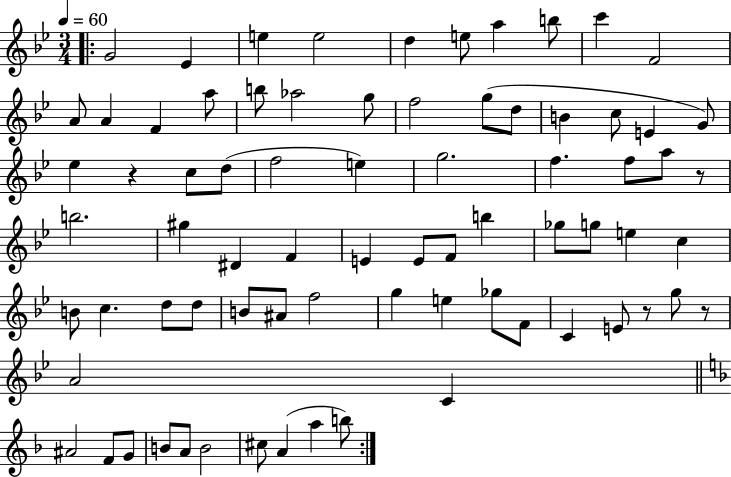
{
  \clef treble
  \numericTimeSignature
  \time 3/4
  \key bes \major
  \tempo 4 = 60
  \repeat volta 2 { \bar ".|:" g'2 ees'4 | e''4 e''2 | d''4 e''8 a''4 b''8 | c'''4 f'2 | \break a'8 a'4 f'4 a''8 | b''8 aes''2 g''8 | f''2 g''8( d''8 | b'4 c''8 e'4 g'8) | \break ees''4 r4 c''8 d''8( | f''2 e''4) | g''2. | f''4. f''8 a''8 r8 | \break b''2. | gis''4 dis'4 f'4 | e'4 e'8 f'8 b''4 | ges''8 g''8 e''4 c''4 | \break b'8 c''4. d''8 d''8 | b'8 ais'8 f''2 | g''4 e''4 ges''8 f'8 | c'4 e'8 r8 g''8 r8 | \break a'2 c'4 | \bar "||" \break \key f \major ais'2 f'8 g'8 | b'8 a'8 b'2 | cis''8 a'4( a''4 b''8) | }
}